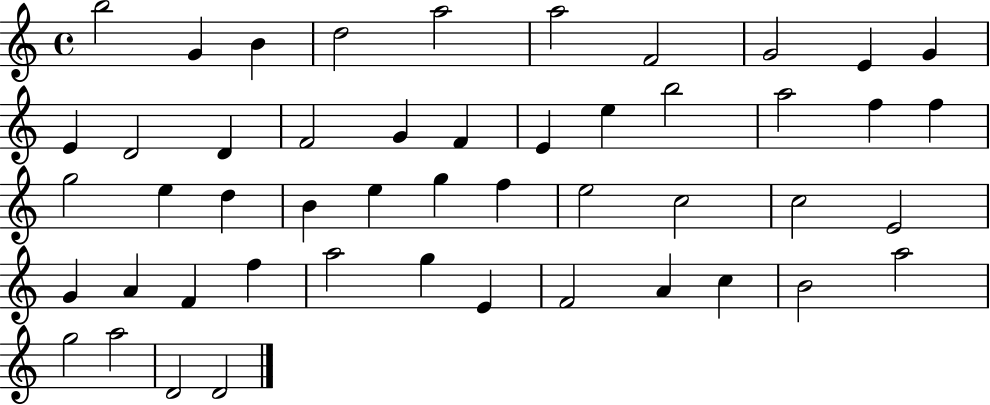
{
  \clef treble
  \time 4/4
  \defaultTimeSignature
  \key c \major
  b''2 g'4 b'4 | d''2 a''2 | a''2 f'2 | g'2 e'4 g'4 | \break e'4 d'2 d'4 | f'2 g'4 f'4 | e'4 e''4 b''2 | a''2 f''4 f''4 | \break g''2 e''4 d''4 | b'4 e''4 g''4 f''4 | e''2 c''2 | c''2 e'2 | \break g'4 a'4 f'4 f''4 | a''2 g''4 e'4 | f'2 a'4 c''4 | b'2 a''2 | \break g''2 a''2 | d'2 d'2 | \bar "|."
}